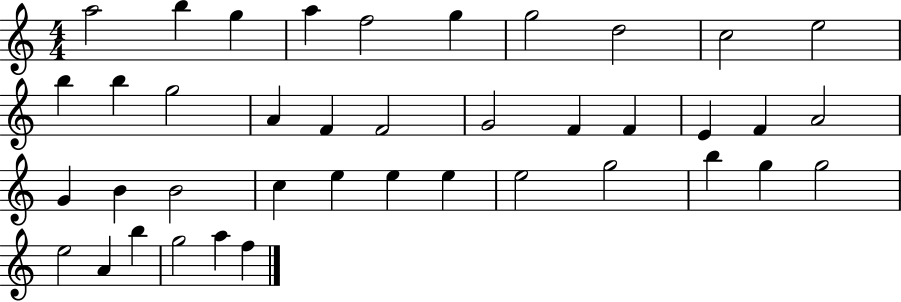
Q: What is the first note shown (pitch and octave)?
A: A5